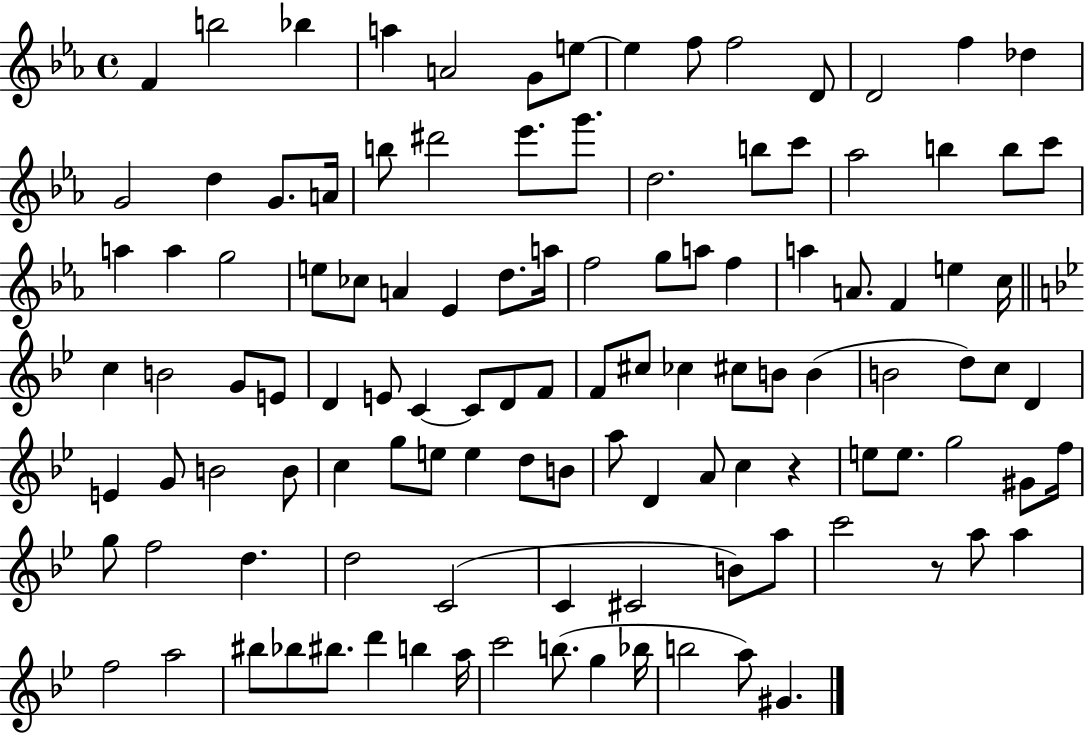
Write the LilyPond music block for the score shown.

{
  \clef treble
  \time 4/4
  \defaultTimeSignature
  \key ees \major
  f'4 b''2 bes''4 | a''4 a'2 g'8 e''8~ | e''4 f''8 f''2 d'8 | d'2 f''4 des''4 | \break g'2 d''4 g'8. a'16 | b''8 dis'''2 ees'''8. g'''8. | d''2. b''8 c'''8 | aes''2 b''4 b''8 c'''8 | \break a''4 a''4 g''2 | e''8 ces''8 a'4 ees'4 d''8. a''16 | f''2 g''8 a''8 f''4 | a''4 a'8. f'4 e''4 c''16 | \break \bar "||" \break \key g \minor c''4 b'2 g'8 e'8 | d'4 e'8 c'4~ c'8 d'8 f'8 | f'8 cis''8 ces''4 cis''8 b'8 b'4( | b'2 d''8) c''8 d'4 | \break e'4 g'8 b'2 b'8 | c''4 g''8 e''8 e''4 d''8 b'8 | a''8 d'4 a'8 c''4 r4 | e''8 e''8. g''2 gis'8 f''16 | \break g''8 f''2 d''4. | d''2 c'2( | c'4 cis'2 b'8) a''8 | c'''2 r8 a''8 a''4 | \break f''2 a''2 | bis''8 bes''8 bis''8. d'''4 b''4 a''16 | c'''2 b''8.( g''4 bes''16 | b''2 a''8) gis'4. | \break \bar "|."
}